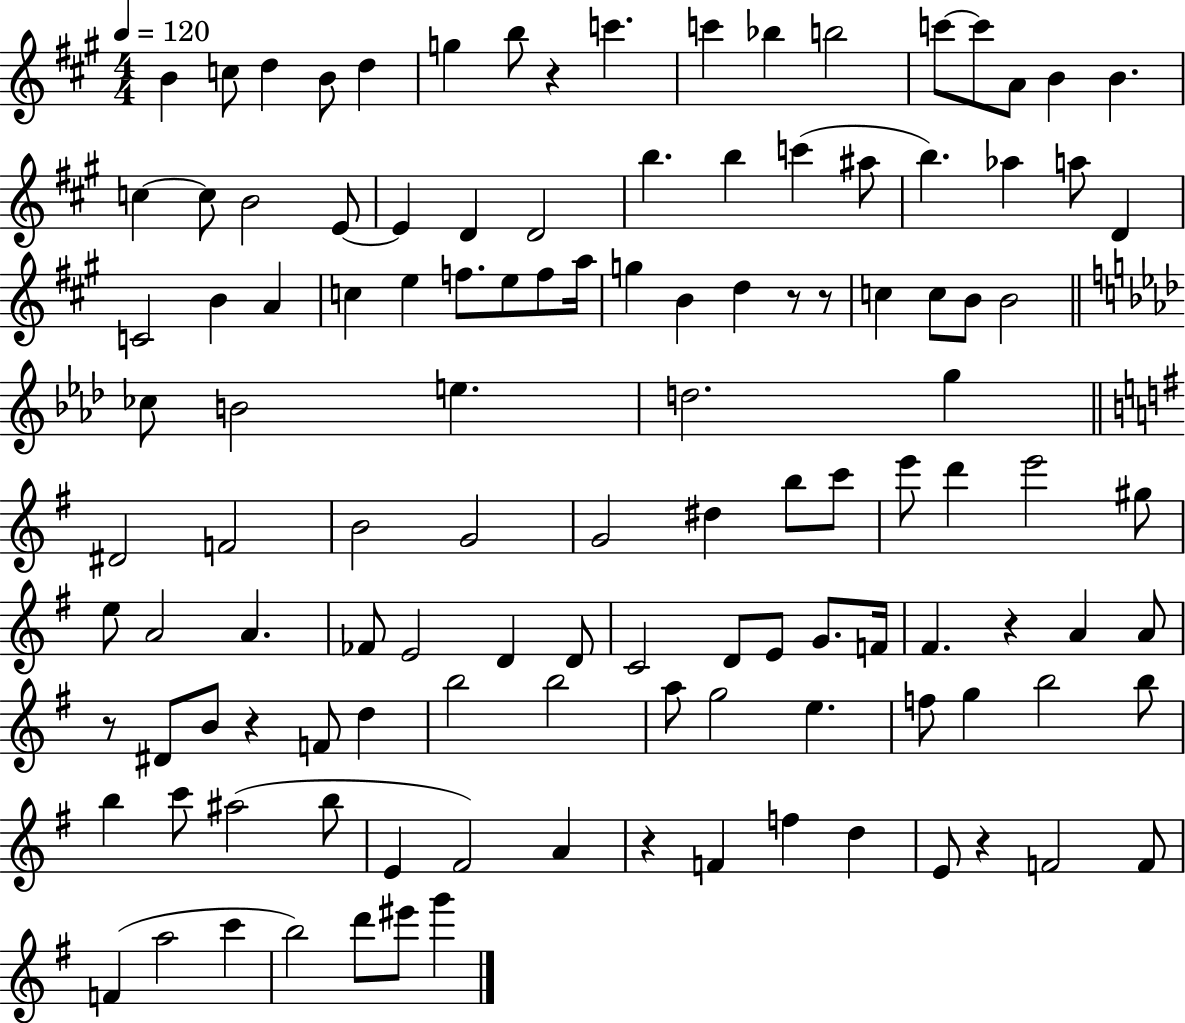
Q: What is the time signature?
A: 4/4